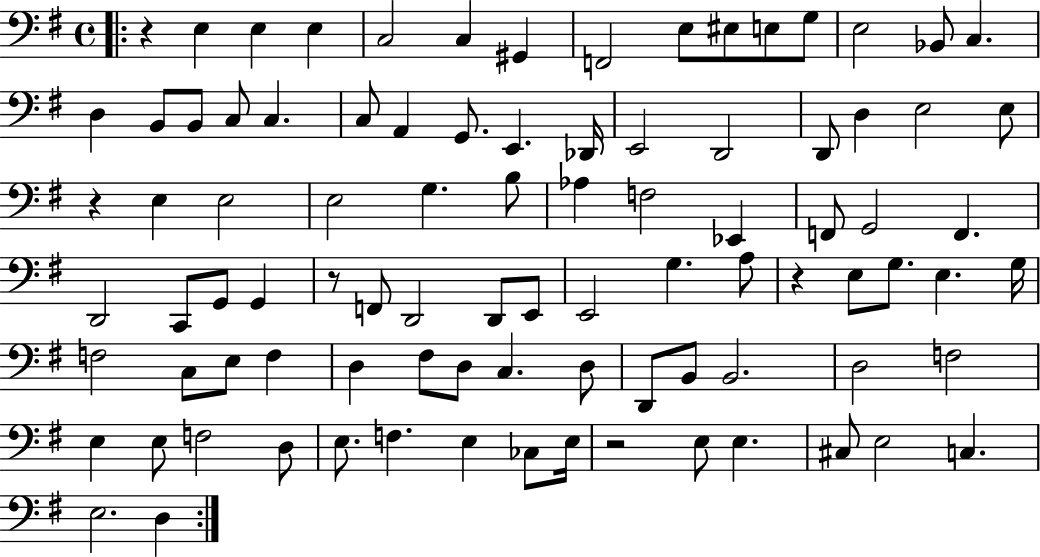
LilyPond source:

{
  \clef bass
  \time 4/4
  \defaultTimeSignature
  \key g \major
  \repeat volta 2 { \bar ".|:" r4 e4 e4 e4 | c2 c4 gis,4 | f,2 e8 eis8 e8 g8 | e2 bes,8 c4. | \break d4 b,8 b,8 c8 c4. | c8 a,4 g,8. e,4. des,16 | e,2 d,2 | d,8 d4 e2 e8 | \break r4 e4 e2 | e2 g4. b8 | aes4 f2 ees,4 | f,8 g,2 f,4. | \break d,2 c,8 g,8 g,4 | r8 f,8 d,2 d,8 e,8 | e,2 g4. a8 | r4 e8 g8. e4. g16 | \break f2 c8 e8 f4 | d4 fis8 d8 c4. d8 | d,8 b,8 b,2. | d2 f2 | \break e4 e8 f2 d8 | e8. f4. e4 ces8 e16 | r2 e8 e4. | cis8 e2 c4. | \break e2. d4 | }
}